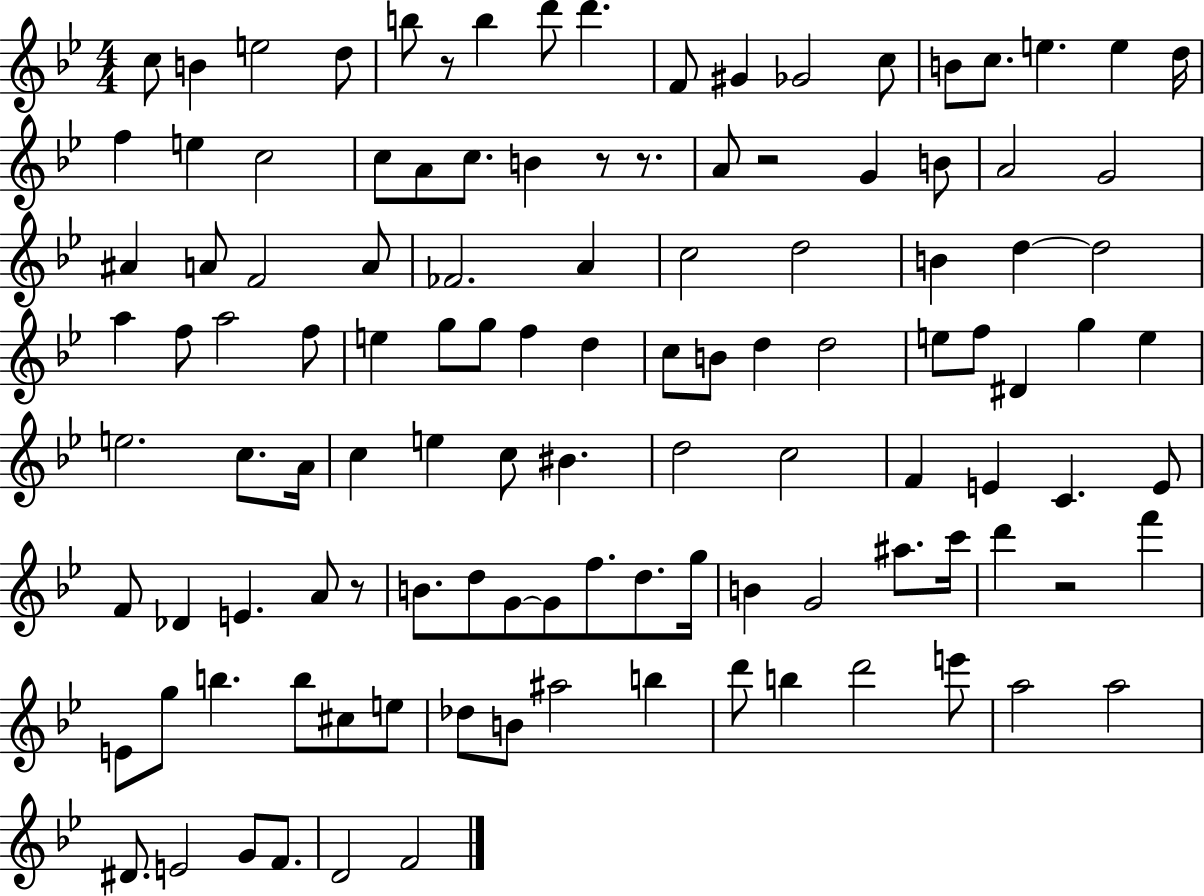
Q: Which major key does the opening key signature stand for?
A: Bb major